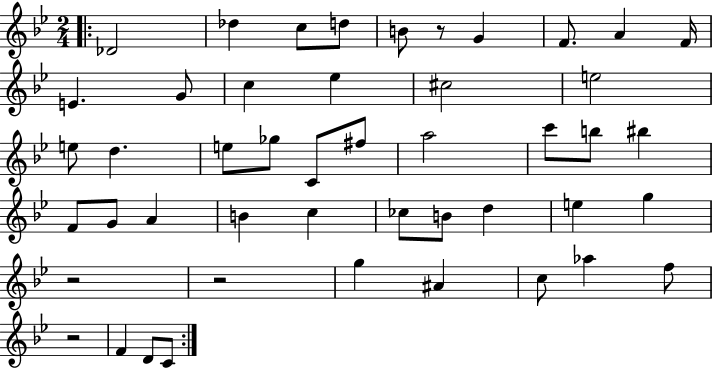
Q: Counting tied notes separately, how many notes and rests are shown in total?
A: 47